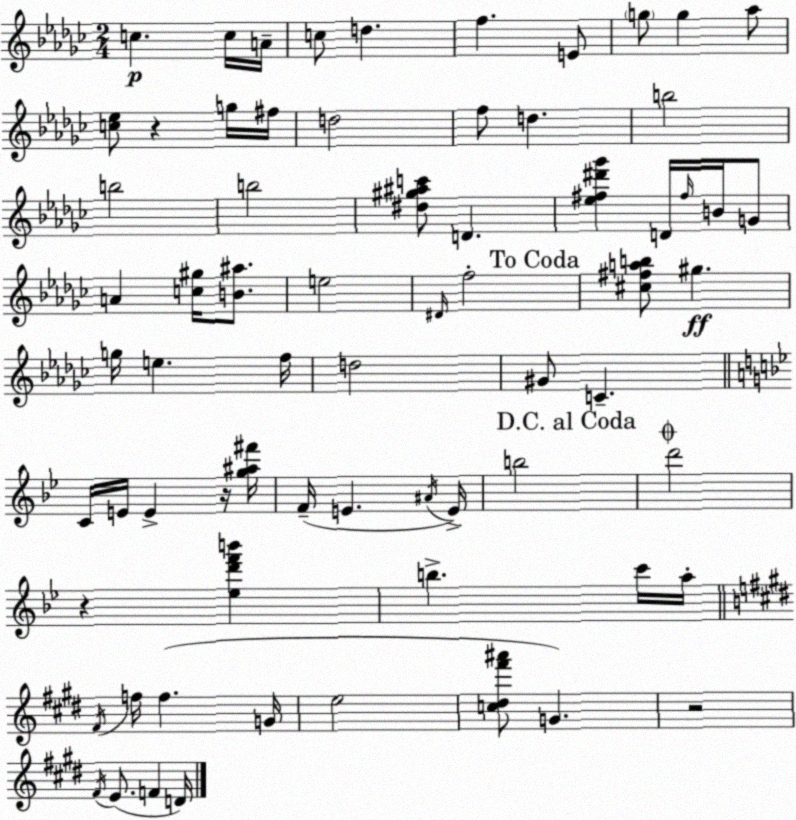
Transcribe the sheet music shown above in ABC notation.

X:1
T:
M:2/4
L:1/8
K:Ebm
!p!=c3 =c/2 !tenuto!=A/2 | =c =d3 | f3 =E | =g =g2 a |
[=ce] z2 =g/2 ^f/2 | =d4 | f =d3 | =b4 |
=b4 | =b4 | [^d^g^a=c'] =D3 | [e^f^d'g']2 =D/2 {^f/2} =B/2 =G |
=A2 [=c^g]/2 [=B^a]3/2 | =e4 | {^D/2} .f4 "^To Coda"| [^c^f=a=b] !ff!^g3 |
=g/2 =e3 f/2 | =d4 | ^G !tenuto!=C3 ||
K:Bb
C/2 =E/2 !accent!=E2 z/2 [g^a^f']/2 | (!tenuto!F/2 =E3 {/^A/2} !accent!=E/2) | =b4 "^D.C. al Coda"| !coda!d'4 |
z2 [ed'f'=b']2 | !accent!=b3 c'/2 .a/2 ||
K:E
{/F/2} =f/2 (=f3 =G/2 | e4 | [=cdf'^a'] =G3) | z4 |
{/F/2} (E3/2 =F2 =D/2) |]